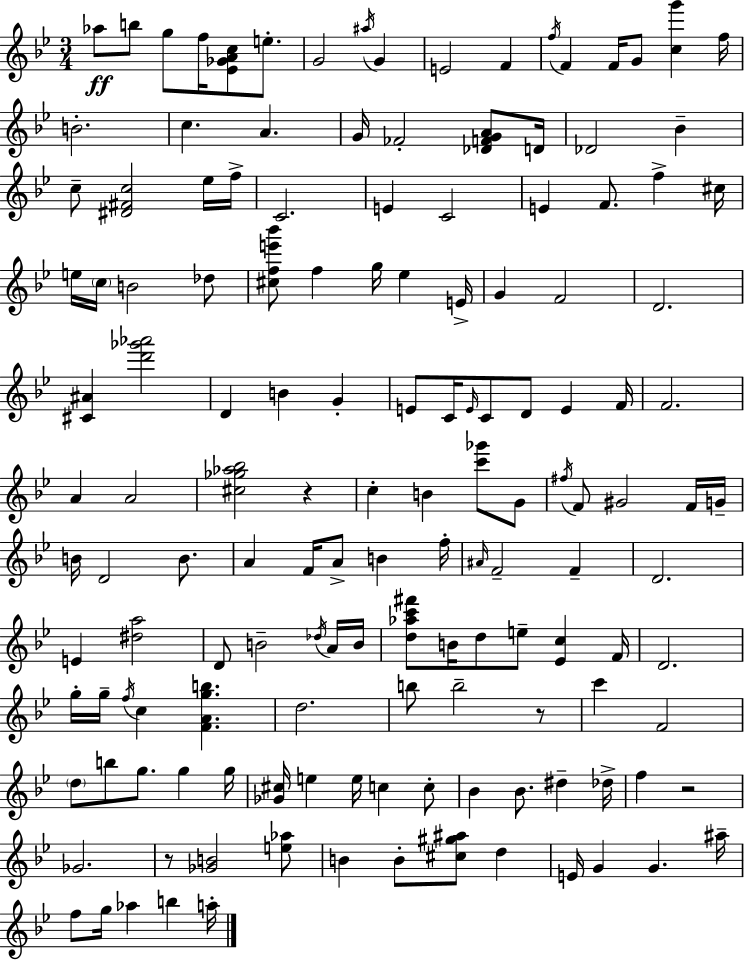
X:1
T:
M:3/4
L:1/8
K:Gm
!ff!_a =b g f/2 [E_G=Ac] .=e3/2 | G4 {/^a/2} G2 | =E4 F2 | {/f/2} F2 F/2 G [cg']2 f/2 |
.=B6 | c3 A3 | G/2 ._F4 [_D=FGA] =D/2 | _D4 !tenuto!B2 |
!tenuto!c [^D^Fc]4 e/2 !accent!=f/2 | C6 | =E2 C4 | =E2 F3/2 !accent!f2 ^c/2 |
=e/2 c/2 =B4 _d | [^cf=e'b'] f2 g/2 _e2 !accent!=E/2 | G2 F4 | D6 |
[^C^A]2 [d'_g'_a']4 | D2 =B2 .G2 | =E C/2 {=E/2} C D =E2 F/2 | F6 |
A2 A4 | [^c_g_ab]4 z2 | .c2 =B2 [c'_g'] =G | {/^f/2} =F ^G4 =F/2 !tenuto!=G/2 |
=B/2 D4 =B3/2 | A2 F/2 !accent!A =B2 .f/2 | {^A/2} !tenuto!F4 !tenuto!F2 | D6 |
=E2 [^da]4 | D !tenuto!=B4 {/_d/2} A/2 =B/2 | [d_ac'^f'] =B/2 d !tenuto!=e [_Ec]2 =F/2 | D6 |
.g/2 !tenuto!g/2 {/f/2} c2 [FAg=b]3 | d6 | =b !tenuto!=b4 z | c'2 F4 |
d =b g3/2 g2 g/2 | [_G^c]/2 =e2 =e/2 =c2 .=c | B2 B3/2 !tenuto!^d2 !accent!_d/2 | f2 z4 |
_G6 | z [_G=B]4 [=e_a] | =B2 .=B [^c^g^a] d2 | =E/2 G2 G3 !tenuto!^a/2 |
f g/2 _a2 =b2 .=a/2 |]